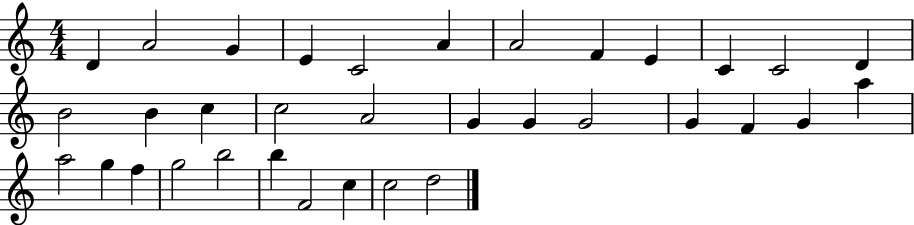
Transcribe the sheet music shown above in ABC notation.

X:1
T:
M:4/4
L:1/8
K:C
D2 A4 G2 | E2 C4 A2 | A4 F2 E2 | C2 C4 D2 |
B4 B2 c2 | c4 A4 | G2 G2 G4 | G2 F2 G2 a2 |
a4 g2 f2 | g4 b4 | b2 F4 c2 | c4 d4 |]